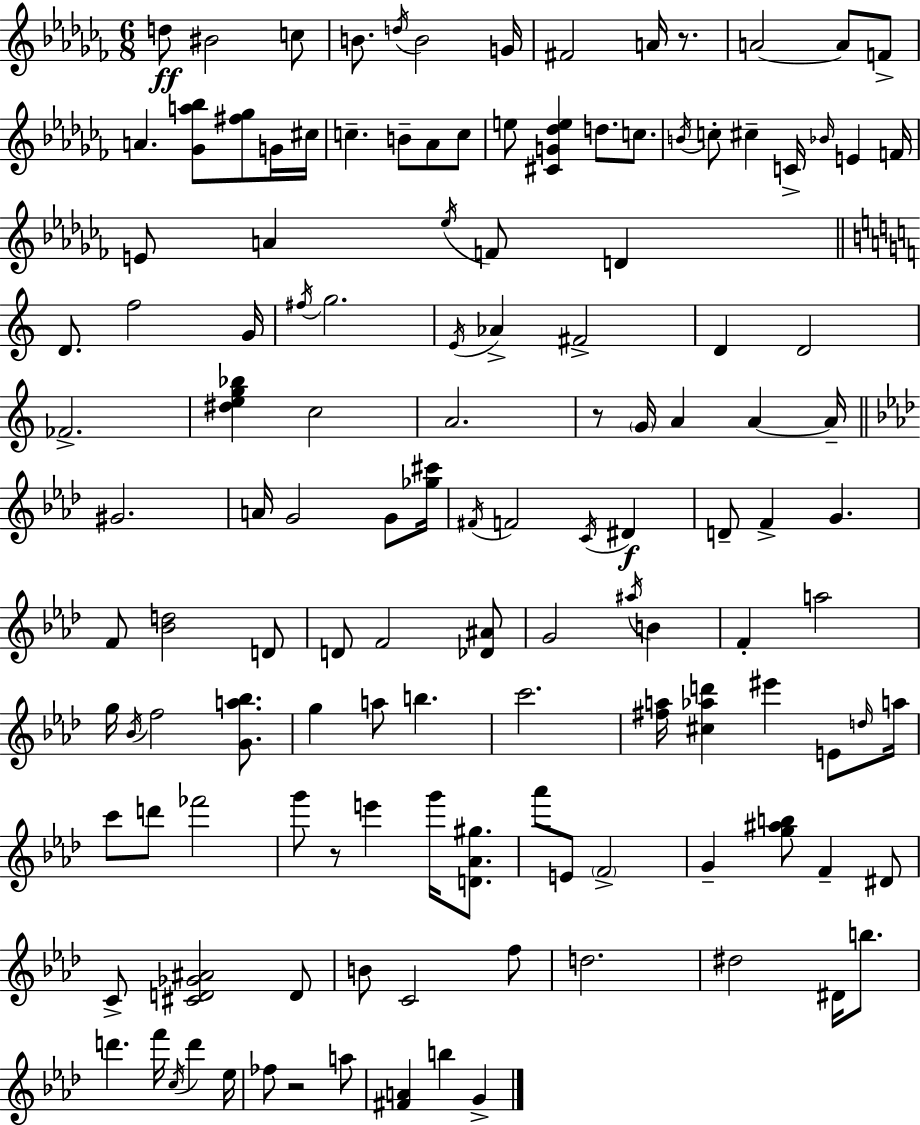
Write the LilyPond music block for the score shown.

{
  \clef treble
  \numericTimeSignature
  \time 6/8
  \key aes \minor
  d''8\ff bis'2 c''8 | b'8. \acciaccatura { d''16 } b'2 g'16 | fis'2 a'16 r8. | a'2~ a'8 f'8-> | \break a'4. <ges' a'' bes''>8 <fis'' ges''>8 g'16 cis''16 | c''4.-- b'8-- aes'8 c''8 | e''8 <cis' g' des'' e''>4 d''8. c''8. | \acciaccatura { b'16 } c''8-. cis''4-- c'16-> \grace { bes'16 } e'4 f'16 | \break e'8 a'4 \acciaccatura { ees''16 } f'8 d'4 | \bar "||" \break \key c \major d'8. f''2 g'16 | \acciaccatura { fis''16 } g''2. | \acciaccatura { e'16 } aes'4-> fis'2-> | d'4 d'2 | \break fes'2.-> | <dis'' e'' g'' bes''>4 c''2 | a'2. | r8 \parenthesize g'16 a'4 a'4~ a'16-- | \break \bar "||" \break \key aes \major gis'2. | a'16 g'2 g'8 <ges'' cis'''>16 | \acciaccatura { fis'16 } f'2 \acciaccatura { c'16 } dis'4\f | d'8-- f'4-> g'4. | \break f'8 <bes' d''>2 d'8 | d'8 f'2 <des' ais'>8 | g'2 \acciaccatura { ais''16 } b'4 | f'4-. a''2 | \break g''16 \acciaccatura { bes'16 } f''2 <g' a'' bes''>8. | g''4 a''8 b''4. | c'''2. | <fis'' a''>16 <cis'' aes'' d'''>4 eis'''4 e'8 \grace { d''16 } a''16 | \break c'''8 d'''8 fes'''2 | g'''8 r8 e'''4 g'''16 <d' aes' gis''>8. | aes'''8 e'8 \parenthesize f'2-> | g'4-- <g'' ais'' b''>8 f'4-- dis'8 | \break c'8-> <cis' d' ges' ais'>2 d'8 | b'8 c'2 f''8 | d''2. | dis''2 dis'16 b''8. | \break d'''4. f'''16 \acciaccatura { c''16 } d'''4 ees''16 | fes''8 r2 a''8 | <fis' a'>4 b''4 g'4-> | \bar "|."
}